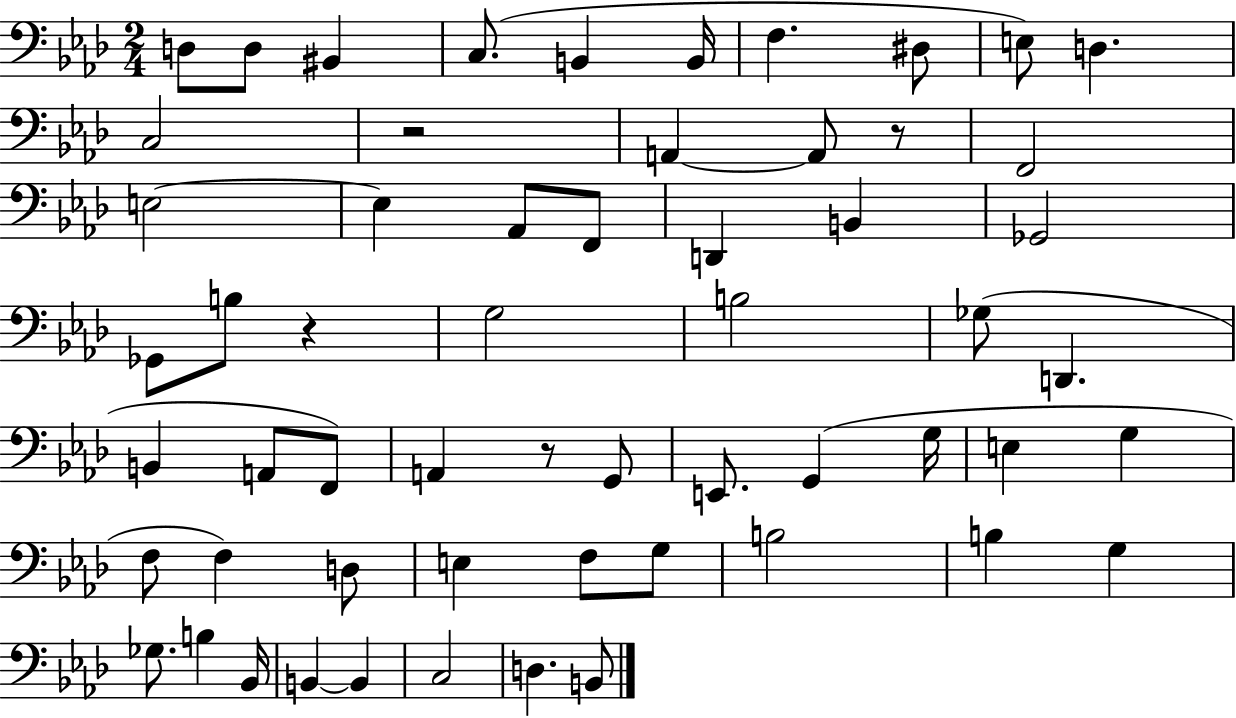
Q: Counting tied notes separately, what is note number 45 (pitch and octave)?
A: B3